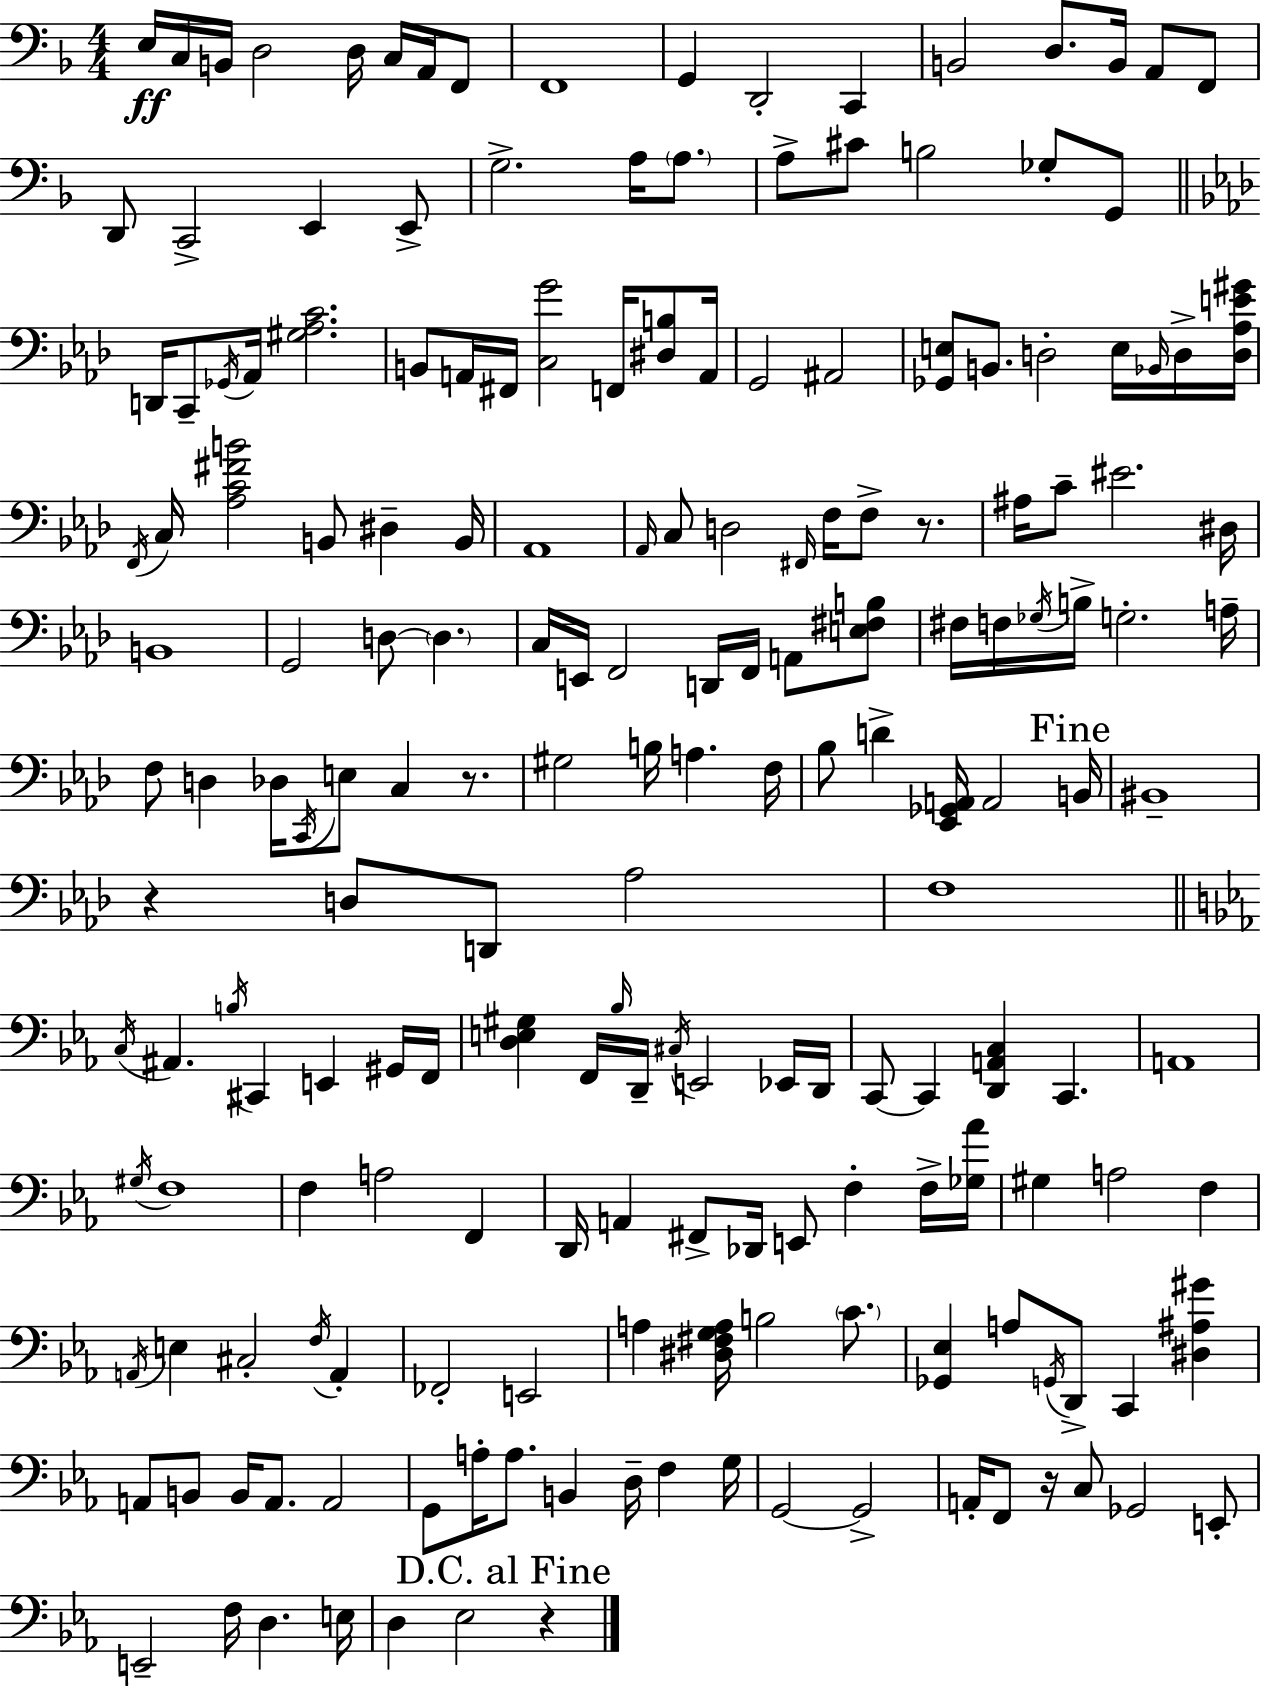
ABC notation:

X:1
T:
M:4/4
L:1/8
K:Dm clef=bass
!ff!E,/2 C,/2 =B,,/2 D,4 D,/2 C,/2 A,,/2 F,, | F,,8 | G,,2 .D,,4 C,,2 | =B,,4 D,3/2 =B,,/2 A,, F,, |
D,, !accent!C,,4 E,,2 !accent!E,, | !accent!G,6 A,/2 A,3/2 | !accent!A, ^C =B,4 ._G, =G,, ||
K:Ab clef=bass
=D,,/2 !tenuto!C,, {/_G,,/2} A,,/2 [^G,A,C]6 | =B,, =A,,/2 ^F,,/2 [C,G]4 =F,,/2 [^D,=B,] =A,,/2 | G,,4 ^A,,4 | [_G,,=E,] =B,,3/2 .=D,4 =E,/2 {_B,,/2} !accent!=D,/2 [=D,A,=E^G]/2 |
{/F,,/2} C,/2 [A,C^F=B]4 =B,, !tenuto!^D,2 =B,,/2 | A,,8 | {A,,/2} C, =D,4 {^F,,/2} =F,/2 !accent!=F, z3/2 | ^A,/2 !tenuto!C ^E6 ^D,/2 |
=B,,8 | G,,4 =D,- =D,3 | C,/2 =E,,/2 F,,4 =D,,/2 F,,/2 =A,, [=E,^F,=B,] | ^F,/2 =F,/2 {/_G,/2} !accent!=B,/2 .=G,6 !tenuto!=A,/2 |
F, =D,2 _D,/2 {/C,,/2} =E, C,2 z3/2 | ^G,4 =B,/2 =A,3 F,/2 | B, !accent!=D2 [E,,_G,,=A,,]/2 =A,,4 =B,,/2 "^Fine"| !tenuto!^B,,8 |
z2 =D, =D,, A,4 | F,8 ||
K:Cm clef=bass
{/C,/2} ^A,,3 {/=B,/2} ^C,,2 =E,,2 ^G,,/2 F,,/2 | [D,=E,^G,]2 F,,/2 {B,/2} !tenuto!D,,/2 {/^C,/2} =E,,4 _E,,/2 D,,/2 | C,,- C,,2 [D,,=A,,C,]2 C,,3 | =A,,8 |
{/^G,/2} F,8 | F,2 =A,4 F,,2 | D,,/2 =A,,2 !accent!^F,, _D,,/2 =E,, .=F,2 !accent!=F,/2 [_G,_A]/2 | ^G,2 =A,4 F,2 |
{/=A,,/2} =E,2 .^C,4 {/F,/2} .=A,,2 | ._F,,4 =E,,4 | =A,2 [^D,^F,G,=A,]/2 =B,4 C3/2 | [_G,,E,]2 =A, {/=G,,/2} !accent!D,, C,,2 [^D,^A,^G]2 |
=A,, =B,, =B,,/2 =A,,3/2 =A,,4 | G,, .=A,/2 =A,3/2 =B,,2 !tenuto!D,/2 F,2 G,/2 | G,,4- !accent!G,,4 | .=A,,/2 F,, z/2 C, _G,,4 .=E,, |
!tenuto!=E,,4 F,/2 D,3 =E,/2 | D,2 E,4 z2 "^D.C. al Fine"|]